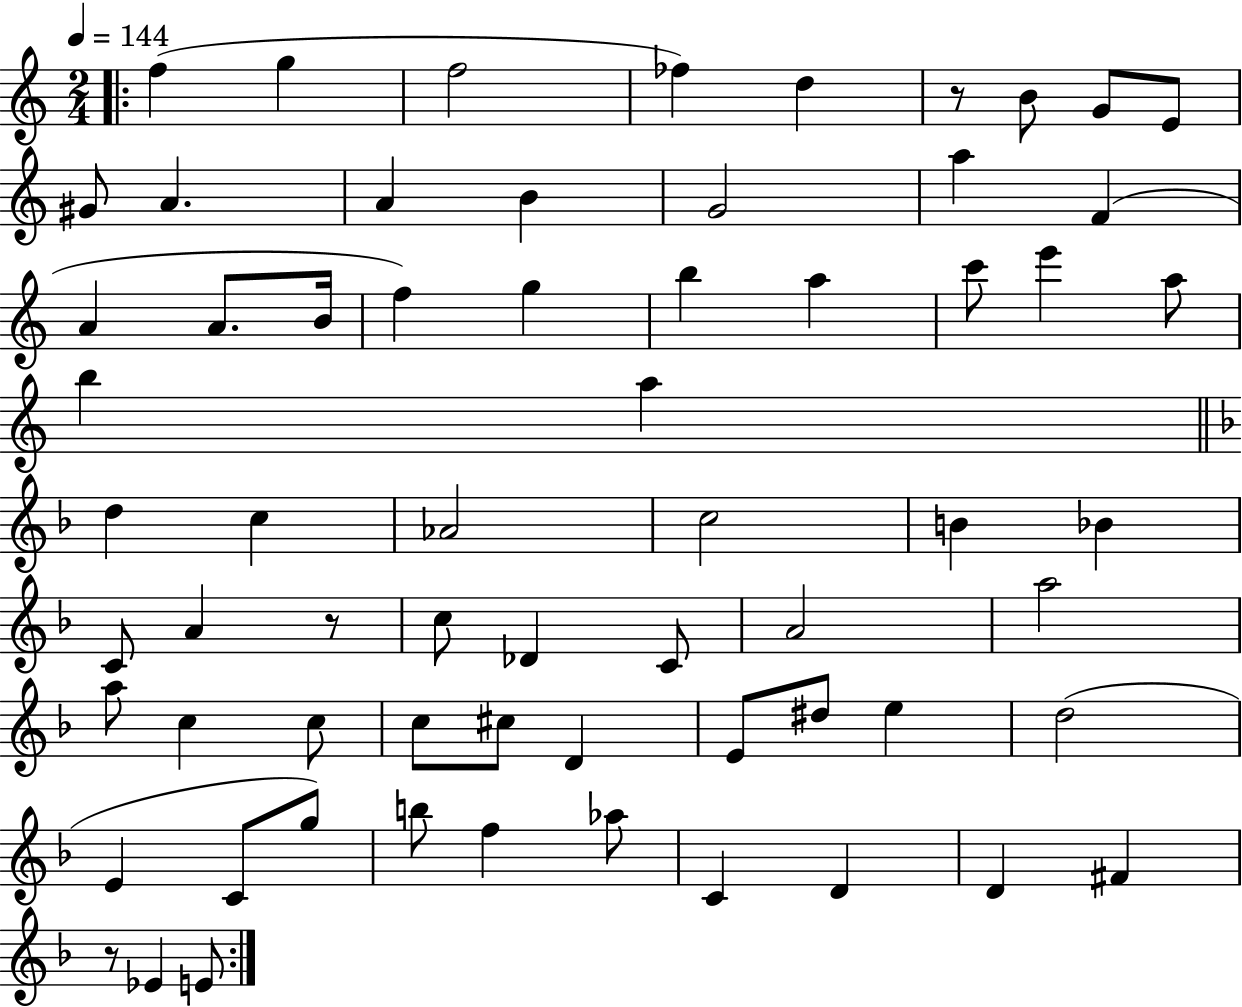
F5/q G5/q F5/h Fb5/q D5/q R/e B4/e G4/e E4/e G#4/e A4/q. A4/q B4/q G4/h A5/q F4/q A4/q A4/e. B4/s F5/q G5/q B5/q A5/q C6/e E6/q A5/e B5/q A5/q D5/q C5/q Ab4/h C5/h B4/q Bb4/q C4/e A4/q R/e C5/e Db4/q C4/e A4/h A5/h A5/e C5/q C5/e C5/e C#5/e D4/q E4/e D#5/e E5/q D5/h E4/q C4/e G5/e B5/e F5/q Ab5/e C4/q D4/q D4/q F#4/q R/e Eb4/q E4/e